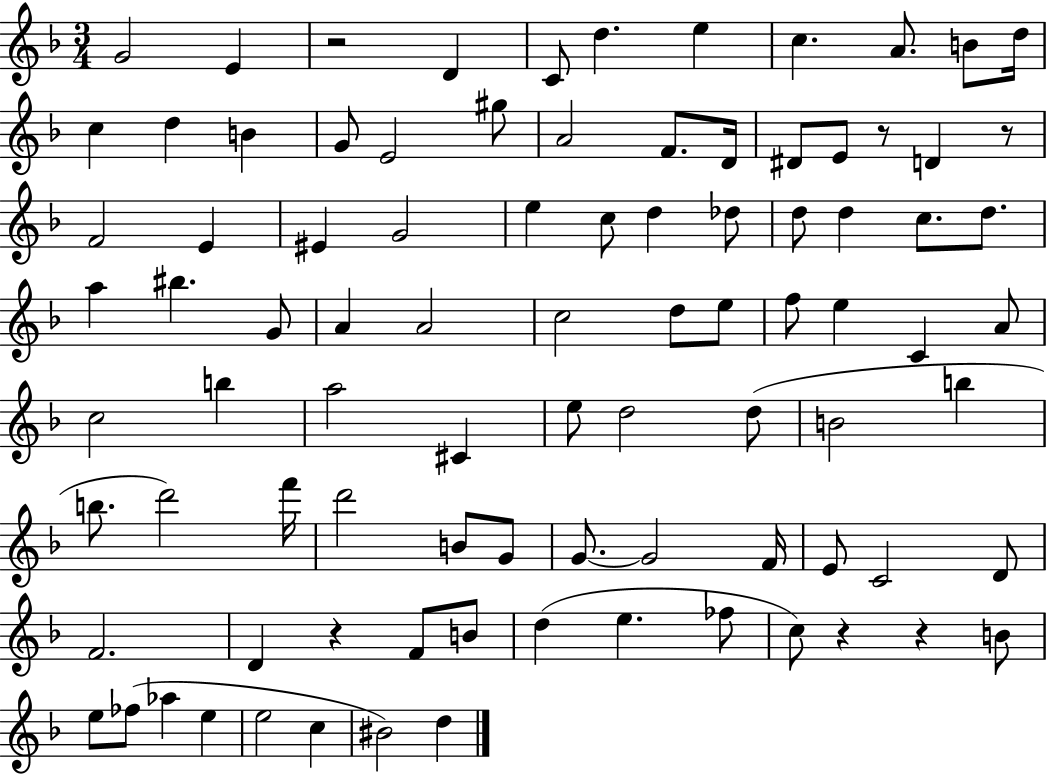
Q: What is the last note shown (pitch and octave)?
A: D5